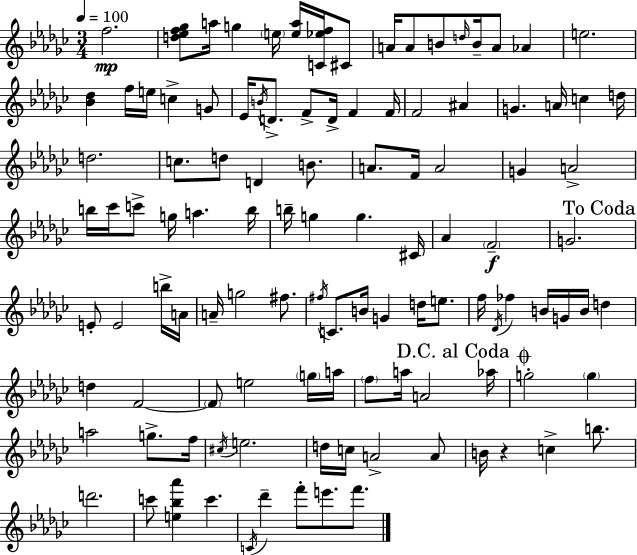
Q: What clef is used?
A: treble